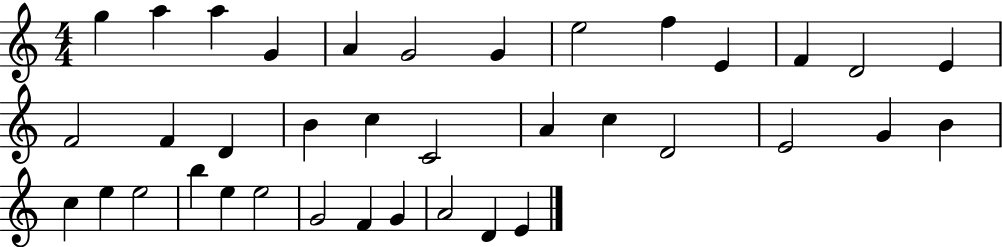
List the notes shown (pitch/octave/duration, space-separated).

G5/q A5/q A5/q G4/q A4/q G4/h G4/q E5/h F5/q E4/q F4/q D4/h E4/q F4/h F4/q D4/q B4/q C5/q C4/h A4/q C5/q D4/h E4/h G4/q B4/q C5/q E5/q E5/h B5/q E5/q E5/h G4/h F4/q G4/q A4/h D4/q E4/q